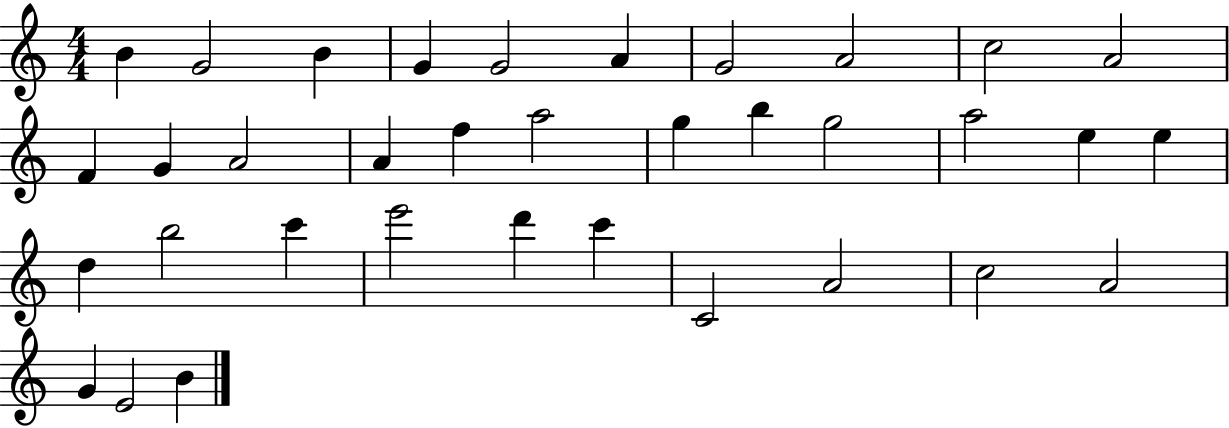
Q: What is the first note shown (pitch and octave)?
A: B4